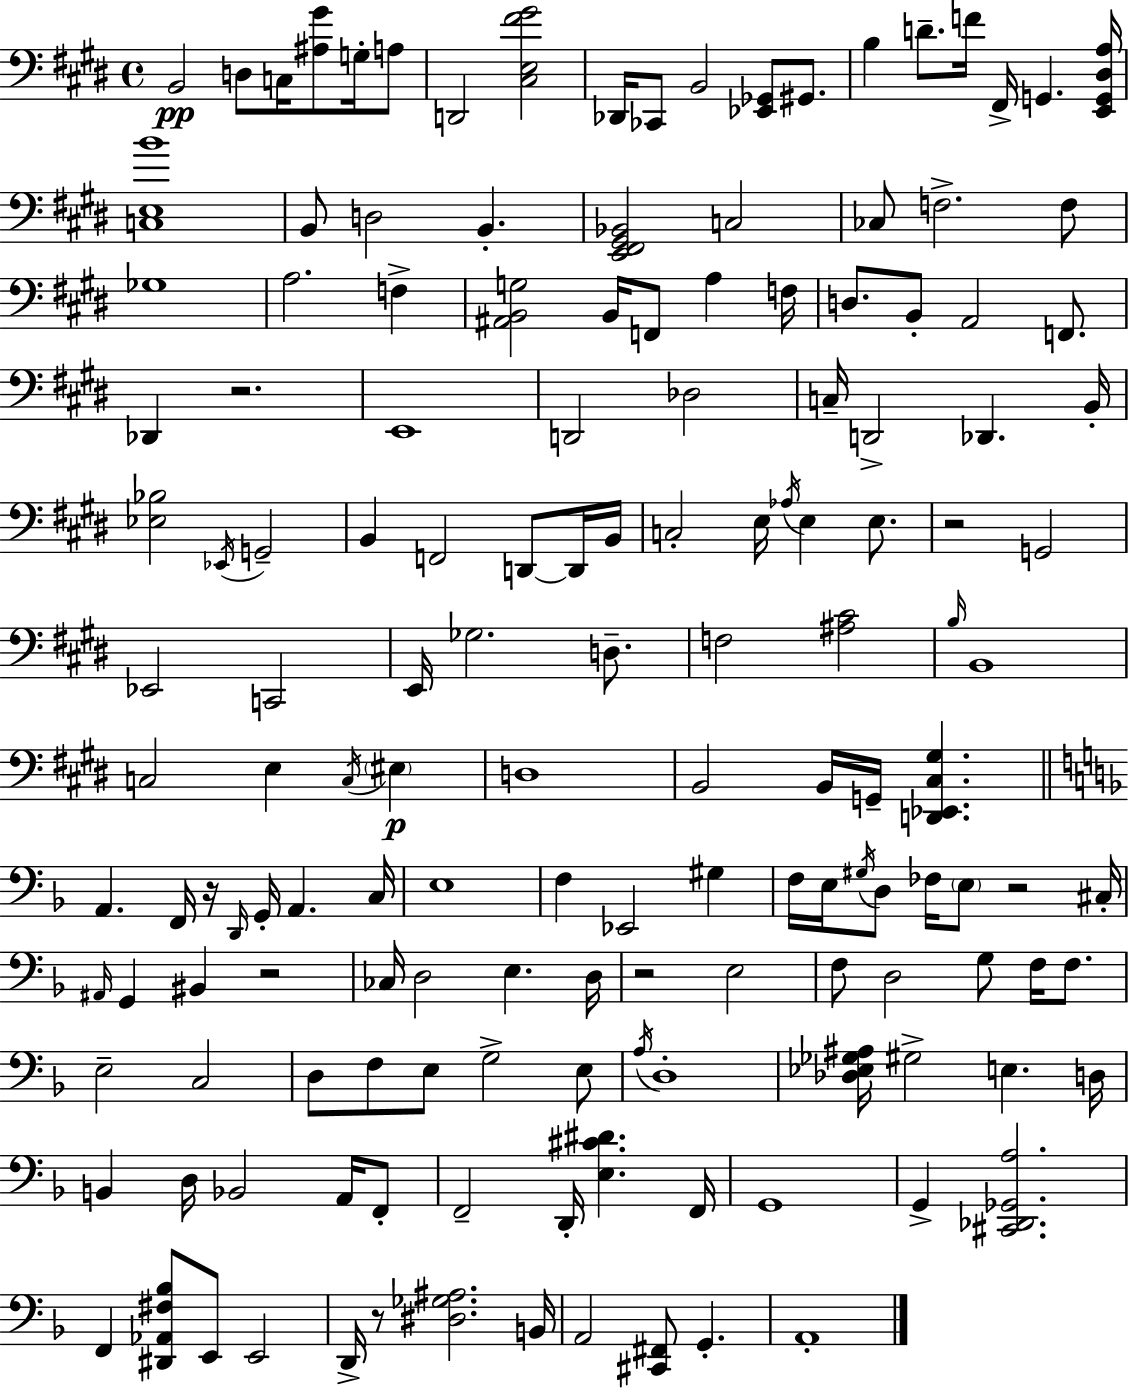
{
  \clef bass
  \time 4/4
  \defaultTimeSignature
  \key e \major
  b,2\pp d8 c16 <ais gis'>8 g16-. a8 | d,2 <cis e fis' gis'>2 | des,16 ces,8 b,2 <ees, ges,>8 gis,8. | b4 d'8.-- f'16 fis,16-> g,4. <e, g, dis a>16 | \break <c e b'>1 | b,8 d2 b,4.-. | <e, fis, gis, bes,>2 c2 | ces8 f2.-> f8 | \break ges1 | a2. f4-> | <ais, b, g>2 b,16 f,8 a4 f16 | d8. b,8-. a,2 f,8. | \break des,4 r2. | e,1 | d,2 des2 | c16-- d,2-> des,4. b,16-. | \break <ees bes>2 \acciaccatura { ees,16 } g,2-- | b,4 f,2 d,8~ d,16 b,16 | c2-. e16 \acciaccatura { aes16 } e4 e8. | r2 g,2 | \break ees,2 c,2 | e,16 ges2. d8.-- | f2 <ais cis'>2 | \grace { b16 } b,1 | \break c2 e4 \acciaccatura { c16 } \parenthesize eis4\p | d1 | b,2 b,16 g,16-- <d, ees, cis gis>4. | \bar "||" \break \key f \major a,4. f,16 r16 \grace { d,16 } g,16-. a,4. c16 | e1 | f4 ees,2 gis4 | f16 e16 \acciaccatura { gis16 } d8 fes16 \parenthesize e8 r2 cis16-. | \break \grace { ais,16 } g,4 bis,4 r2 | ces16 d2 e4. d16 | r2 e2 | f8 d2 g8 f16 f8. | \break e2-- c2 | d8 f8 e8 g2-> e8 | \acciaccatura { a16 } d1-. | <des ees ges ais>16 gis2-> e4. d16 | \break b,4 d16 bes,2 a,16 f,8-. | f,2-- d,16-. <e cis' dis'>4. f,16 | g,1 | g,4-> <cis, des, ges, a>2. | \break f,4 <dis, aes, fis bes>8 e,8 e,2 | d,16-> r8 <dis ges ais>2. b,16 | a,2 <cis, fis,>8 g,4.-. | a,1-. | \break \bar "|."
}